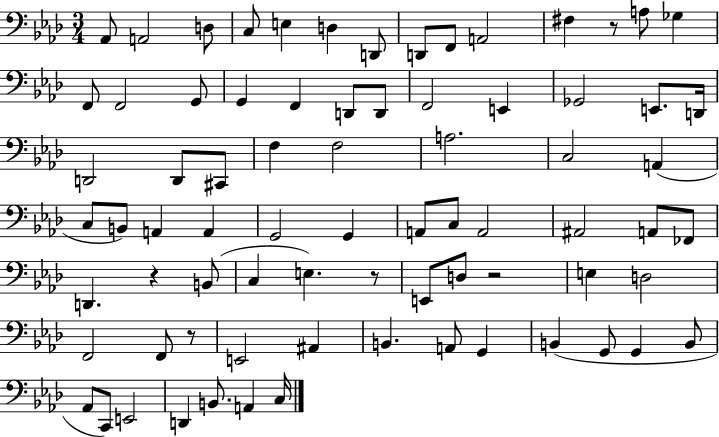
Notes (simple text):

Ab2/e A2/h D3/e C3/e E3/q D3/q D2/e D2/e F2/e A2/h F#3/q R/e A3/e Gb3/q F2/e F2/h G2/e G2/q F2/q D2/e D2/e F2/h E2/q Gb2/h E2/e. D2/s D2/h D2/e C#2/e F3/q F3/h A3/h. C3/h A2/q C3/e B2/e A2/q A2/q G2/h G2/q A2/e C3/e A2/h A#2/h A2/e Fb2/e D2/q. R/q B2/e C3/q E3/q. R/e E2/e D3/e R/h E3/q D3/h F2/h F2/e R/e E2/h A#2/q B2/q. A2/e G2/q B2/q G2/e G2/q B2/e Ab2/e C2/e E2/h D2/q B2/e. A2/q C3/s